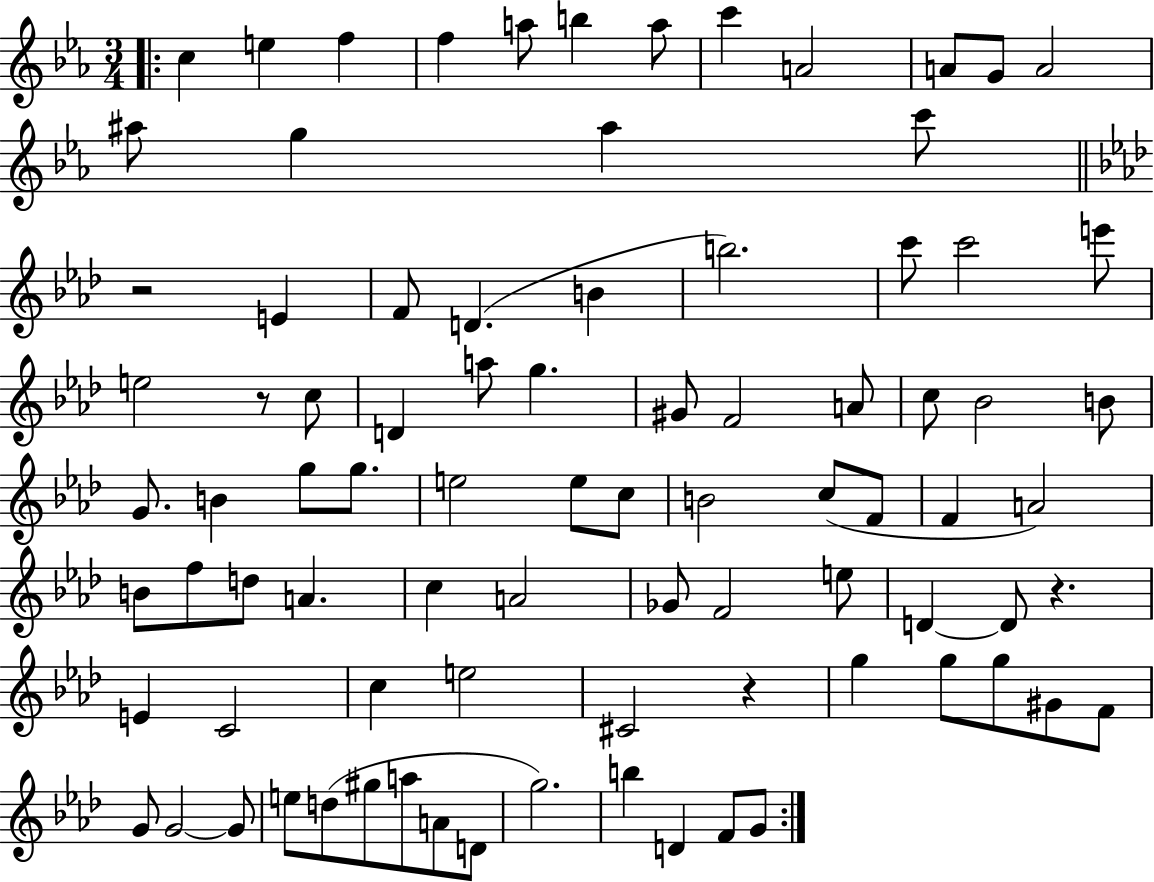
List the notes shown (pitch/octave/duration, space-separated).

C5/q E5/q F5/q F5/q A5/e B5/q A5/e C6/q A4/h A4/e G4/e A4/h A#5/e G5/q A#5/q C6/e R/h E4/q F4/e D4/q. B4/q B5/h. C6/e C6/h E6/e E5/h R/e C5/e D4/q A5/e G5/q. G#4/e F4/h A4/e C5/e Bb4/h B4/e G4/e. B4/q G5/e G5/e. E5/h E5/e C5/e B4/h C5/e F4/e F4/q A4/h B4/e F5/e D5/e A4/q. C5/q A4/h Gb4/e F4/h E5/e D4/q D4/e R/q. E4/q C4/h C5/q E5/h C#4/h R/q G5/q G5/e G5/e G#4/e F4/e G4/e G4/h G4/e E5/e D5/e G#5/e A5/e A4/e D4/e G5/h. B5/q D4/q F4/e G4/e